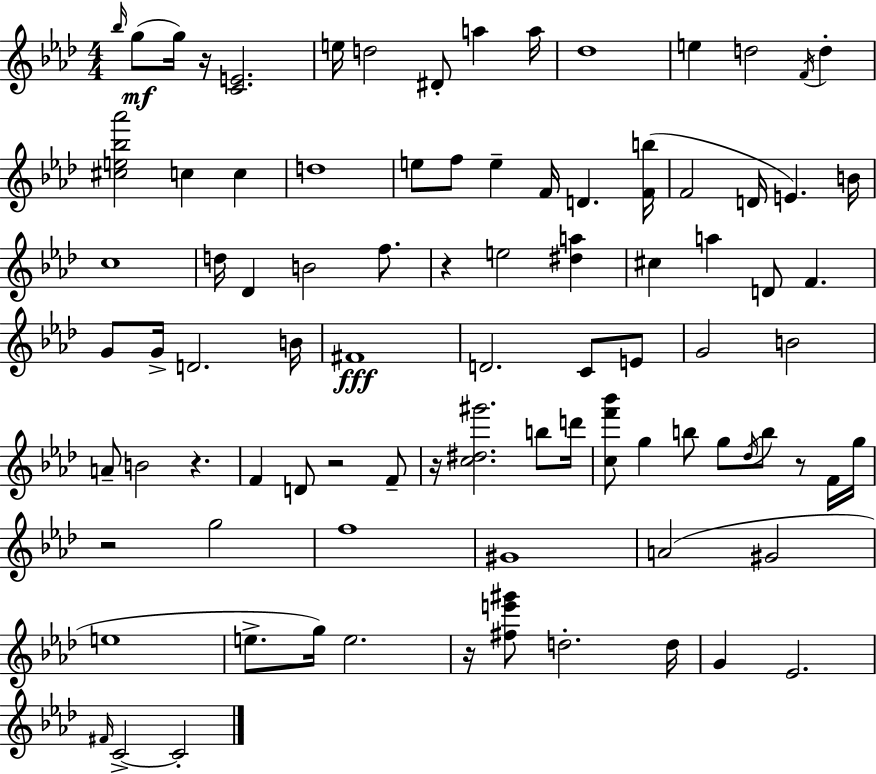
{
  \clef treble
  \numericTimeSignature
  \time 4/4
  \key aes \major
  \grace { bes''16 }(\mf g''8 g''16) r16 <c' e'>2. | e''16 d''2 dis'8-. a''4 a''16 | des''1 | e''4 d''2 \acciaccatura { f'16 } d''4-. | \break <cis'' e'' bes'' aes'''>2 c''4 c''4 | d''1 | e''8 f''8 e''4-- f'16 d'4. <f' b''>16( | f'2 d'16 e'4.) b'16 | \break c''1 | d''16 des'4 b'2 f''8. | r4 e''2 <dis'' a''>4 | cis''4 a''4 d'8 f'4. | \break g'8 g'16-> d'2. b'16 | fis'1\fff | d'2. c'8 e'8 | g'2 b'2 | \break a'8-- b'2 r4. | f'4 d'8 r2 f'8-- | r16 <c'' dis'' gis'''>2. b''8 d'''16 | <c'' f''' bes'''>8 g''4 b''8 g''8 \acciaccatura { des''16 } b''8 r8 f'16 g''16 | \break r2 g''2 | f''1 | gis'1 | a'2( gis'2 | \break e''1 | e''8.-> g''16) e''2. | r16 <fis'' e''' gis'''>8 d''2.-. d''16 | g'4 ees'2. | \break \grace { fis'16 } c'2->~ c'2-. | \bar "|."
}